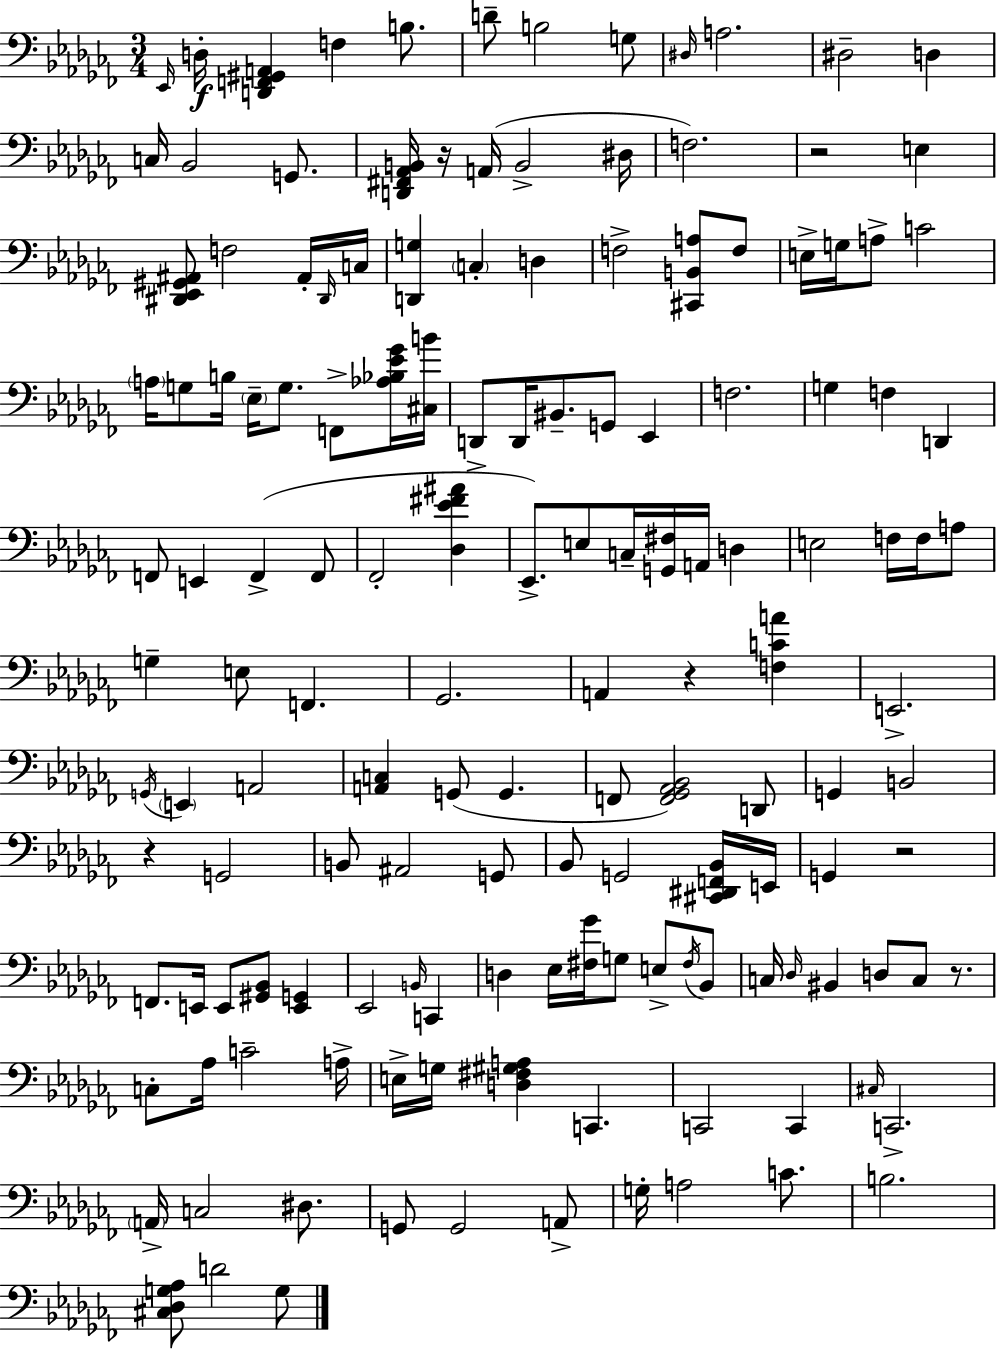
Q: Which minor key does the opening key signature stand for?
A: Ab minor